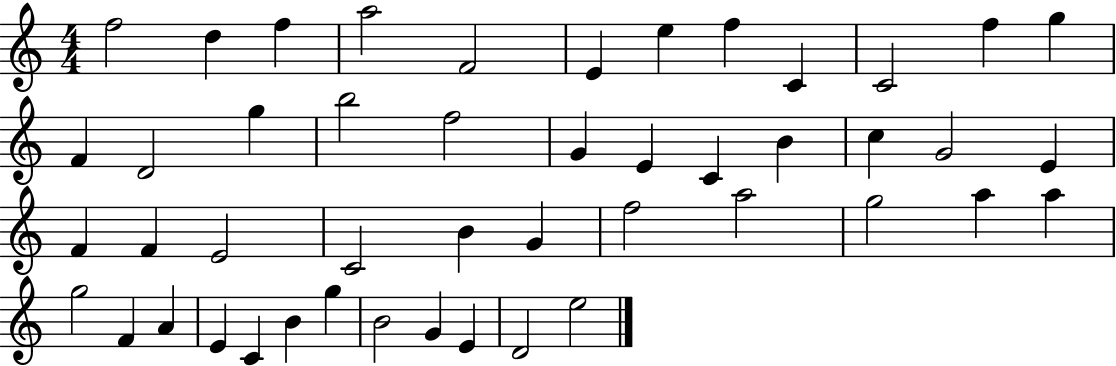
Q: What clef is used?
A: treble